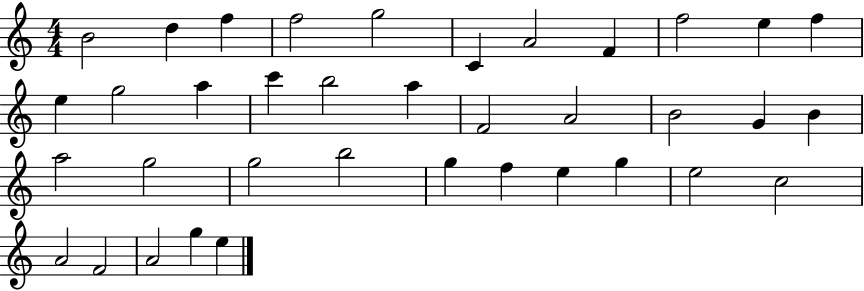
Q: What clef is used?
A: treble